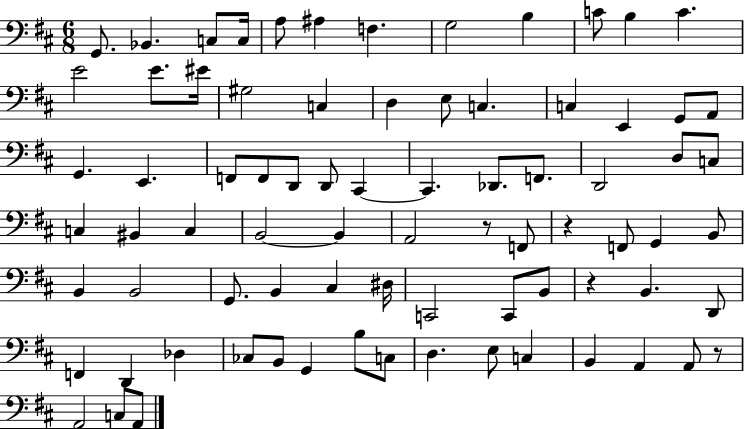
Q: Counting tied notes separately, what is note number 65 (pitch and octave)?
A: B3